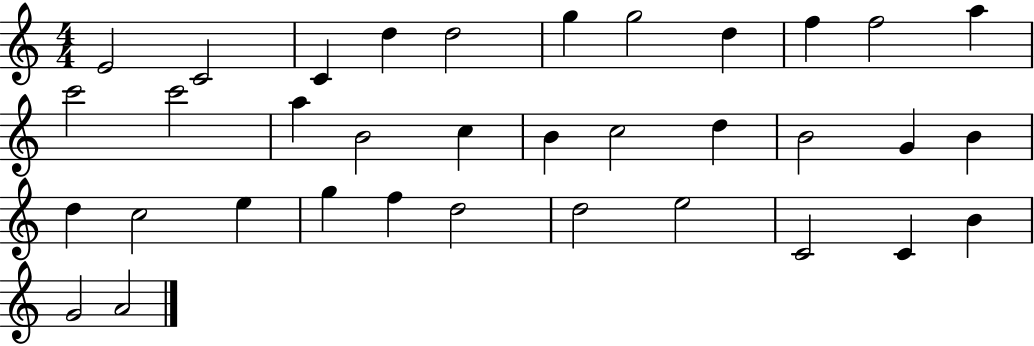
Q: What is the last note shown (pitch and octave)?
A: A4